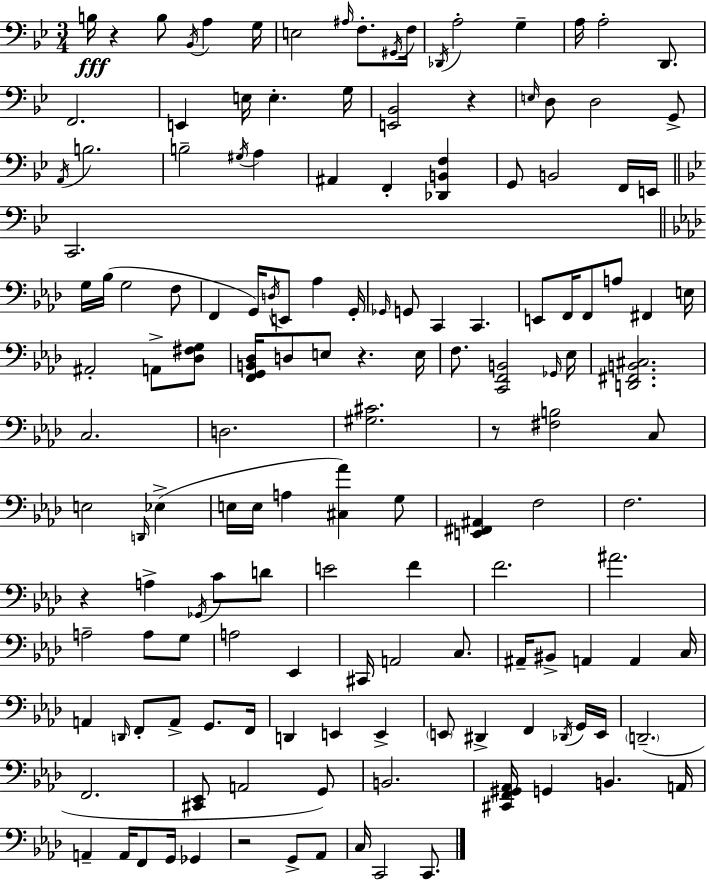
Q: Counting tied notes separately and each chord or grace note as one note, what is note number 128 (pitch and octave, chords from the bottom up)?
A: G2